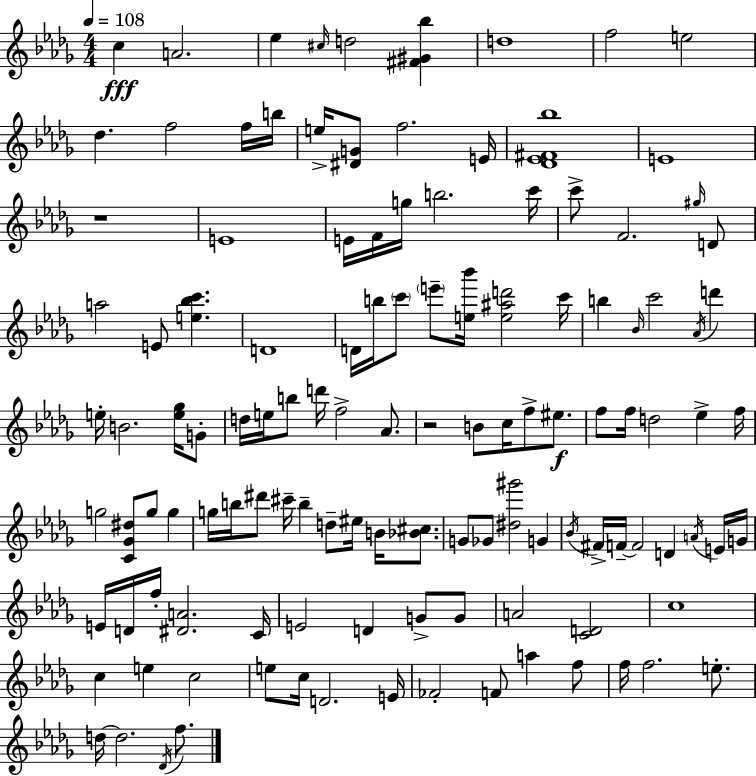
C5/q A4/h. Eb5/q {C#5/s} D5/h [F#4,G#4,Bb5]/q D5/w F5/h E5/h Db5/q. F5/h F5/s B5/s E5/s [D#4,G4]/e F5/h. E4/s [Db4,Eb4,F#4,Bb5]/w E4/w R/w E4/w E4/s F4/s G5/s B5/h. C6/s C6/e F4/h. {G#5/s} D4/e A5/h E4/e [E5,Bb5,C6]/q. D4/w D4/s B5/s C6/e E6/e [E5,Bb6]/s [E5,A#5,D6]/h C6/s B5/q {Bb4/s} C6/h {Ab4/s} D6/q E5/s B4/h. [E5,Gb5]/s G4/e D5/s E5/s B5/e D6/s F5/h Ab4/e. R/h B4/e C5/s F5/e E#5/e. F5/e F5/s D5/h Eb5/q F5/s G5/h [C4,Gb4,D#5]/e G5/e G5/q G5/s B5/s D#6/e C#6/s B5/q D5/e E#5/s B4/s [Bb4,C#5]/e. G4/e Gb4/e [D#5,G#6]/h G4/q {Bb4/s} F#4/s F4/s F4/h D4/q {A4/s} E4/s G4/s E4/s D4/s F5/s [D#4,A4]/h. C4/s E4/h D4/q G4/e G4/e A4/h [C4,D4]/h C5/w C5/q E5/q C5/h E5/e C5/s D4/h. E4/s Fb4/h F4/e A5/q F5/e F5/s F5/h. E5/e. D5/s D5/h. {Db4/s} F5/e.